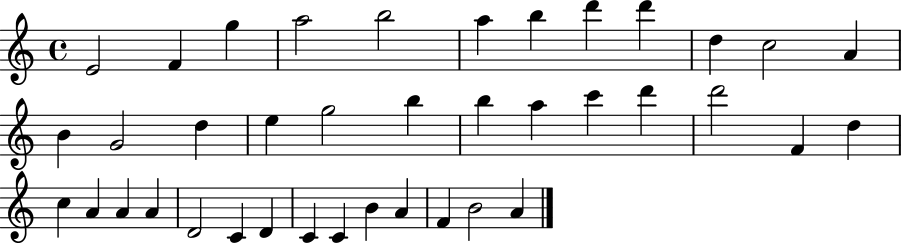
X:1
T:
M:C
L:1/8
K:C
E4 F2 g2 | a4 b4 | a2 b2 d'2 d'2 | d2 c4 A2 |
B2 G4 d2 | e2 g4 b2 | b2 a2 c'2 d'2 | d'4 F2 d2 |
c2 A2 A2 A2 | D4 C2 D2 | C2 C2 B2 A2 | F2 B4 A2 |]